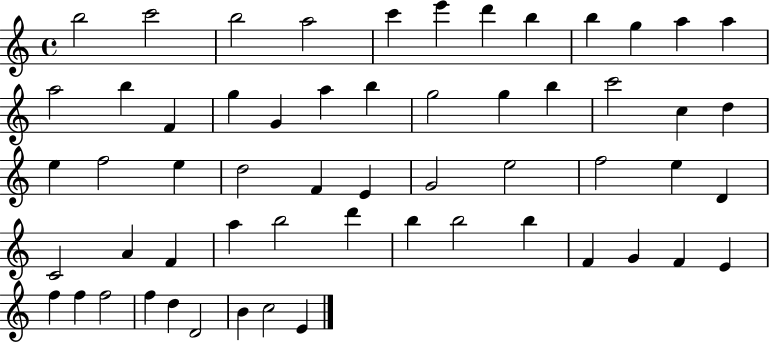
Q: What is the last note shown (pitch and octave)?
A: E4